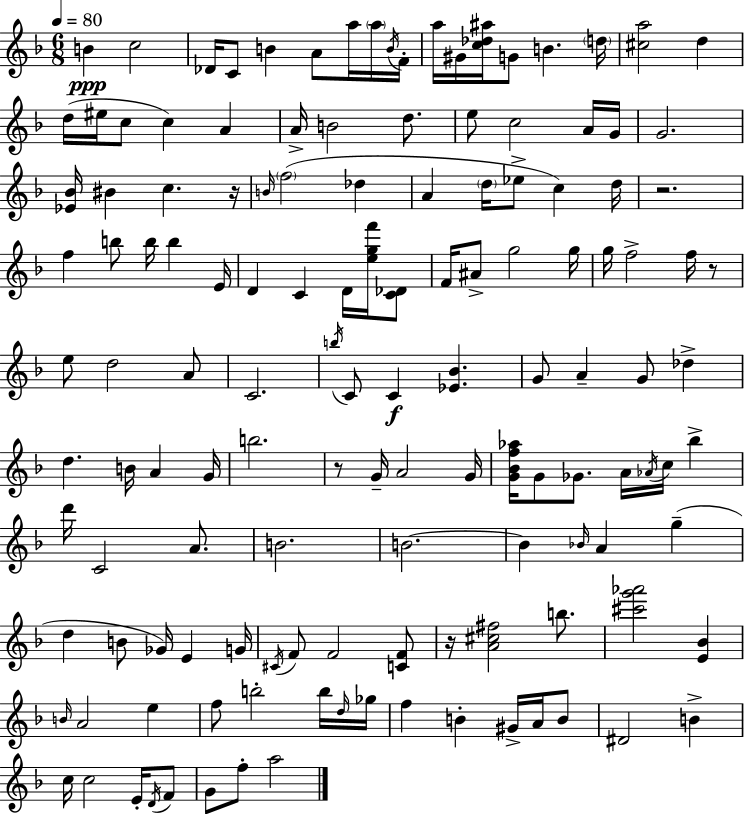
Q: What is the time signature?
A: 6/8